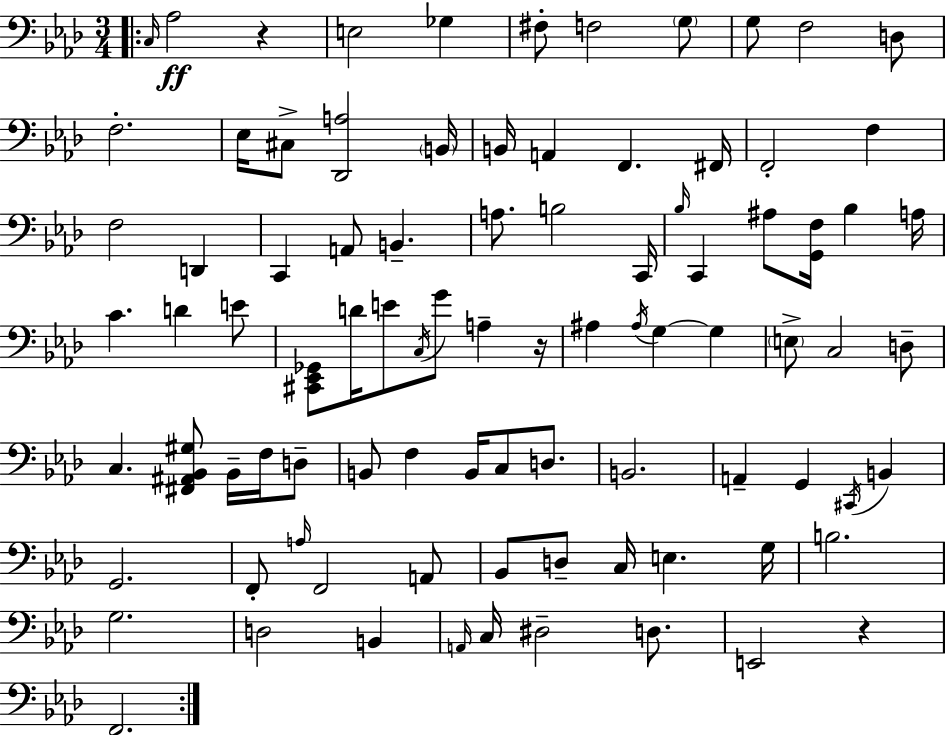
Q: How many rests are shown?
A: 3